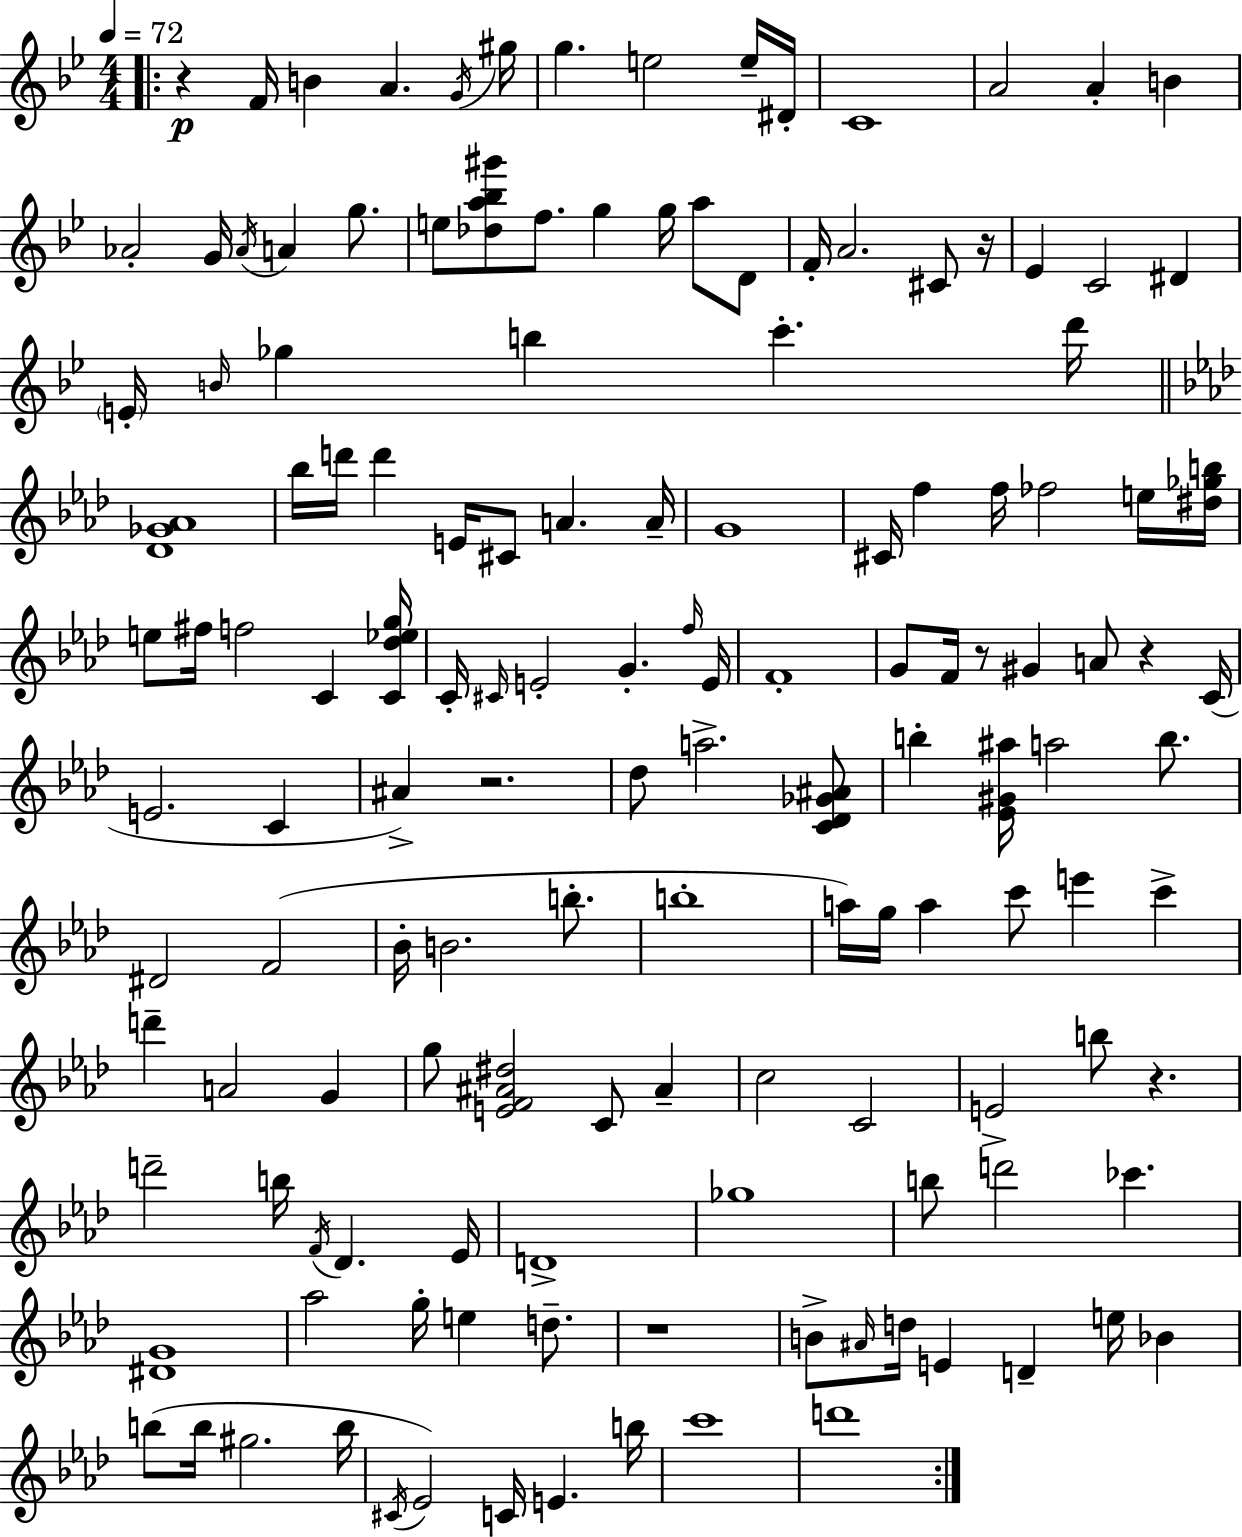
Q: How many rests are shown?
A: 7